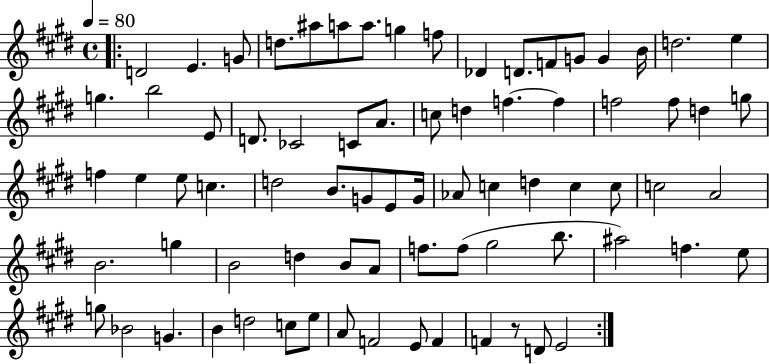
D4/h E4/q. G4/e D5/e. A#5/e A5/e A5/e. G5/q F5/e Db4/q D4/e. F4/e G4/e G4/q B4/s D5/h. E5/q G5/q. B5/h E4/e D4/e. Cb4/h C4/e A4/e. C5/e D5/q F5/q. F5/q F5/h F5/e D5/q G5/e F5/q E5/q E5/e C5/q. D5/h B4/e. G4/e E4/e G4/s Ab4/e C5/q D5/q C5/q C5/e C5/h A4/h B4/h. G5/q B4/h D5/q B4/e A4/e F5/e. F5/e G#5/h B5/e. A#5/h F5/q. E5/e G5/e Bb4/h G4/q. B4/q D5/h C5/e E5/e A4/e F4/h E4/e F4/q F4/q R/e D4/e E4/h